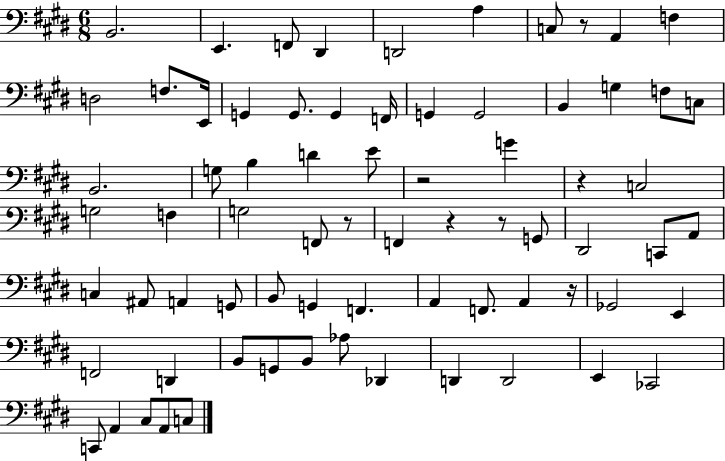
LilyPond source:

{
  \clef bass
  \numericTimeSignature
  \time 6/8
  \key e \major
  b,2. | e,4. f,8 dis,4 | d,2 a4 | c8 r8 a,4 f4 | \break d2 f8. e,16 | g,4 g,8. g,4 f,16 | g,4 g,2 | b,4 g4 f8 c8 | \break b,2. | g8 b4 d'4 e'8 | r2 g'4 | r4 c2 | \break g2 f4 | g2 f,8 r8 | f,4 r4 r8 g,8 | dis,2 c,8 a,8 | \break c4 ais,8 a,4 g,8 | b,8 g,4 f,4. | a,4 f,8. a,4 r16 | ges,2 e,4 | \break f,2 d,4 | b,8 g,8 b,8 aes8 des,4 | d,4 d,2 | e,4 ces,2 | \break c,8 a,4 cis8 a,8 c8 | \bar "|."
}